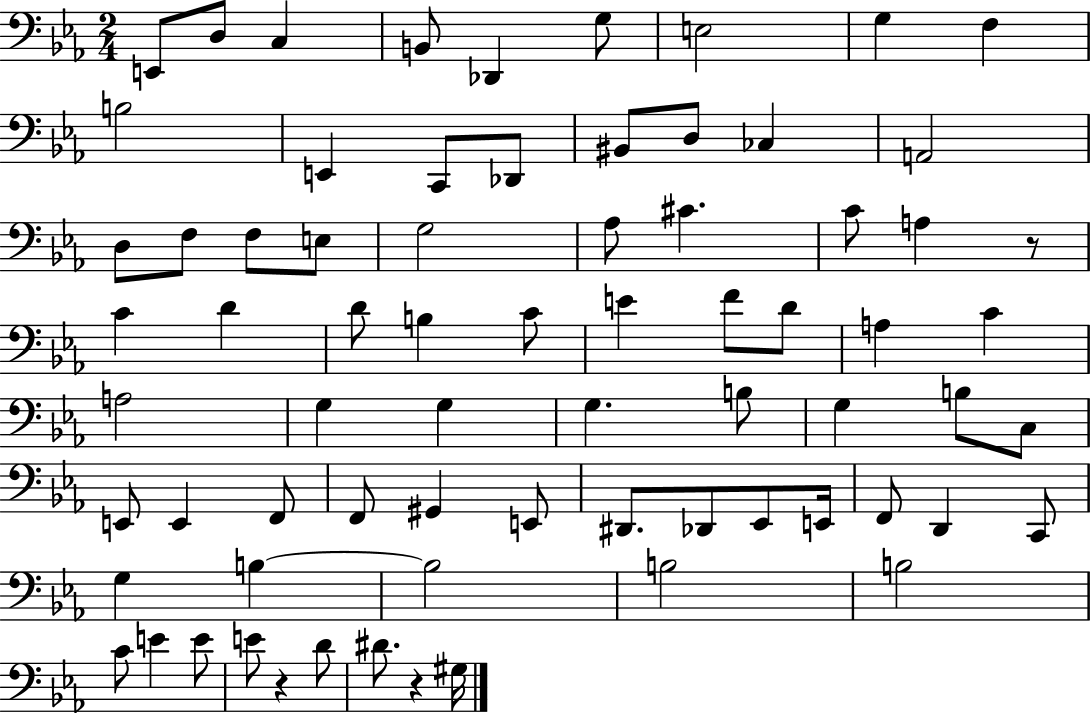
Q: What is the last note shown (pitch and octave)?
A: G#3